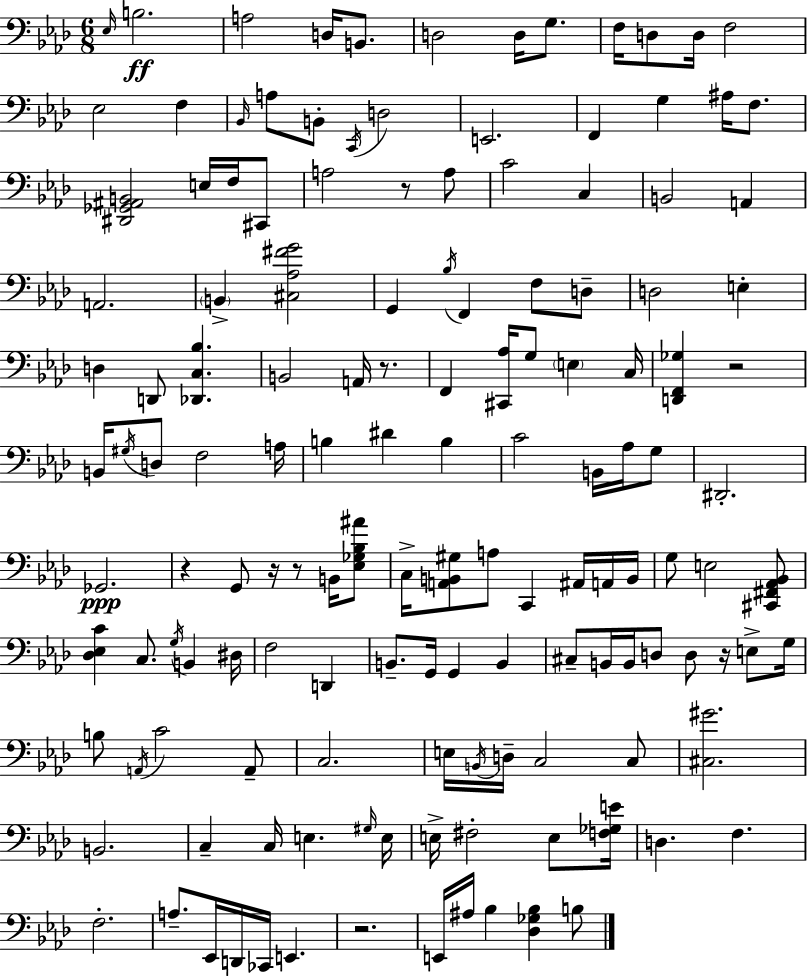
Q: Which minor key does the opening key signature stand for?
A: F minor